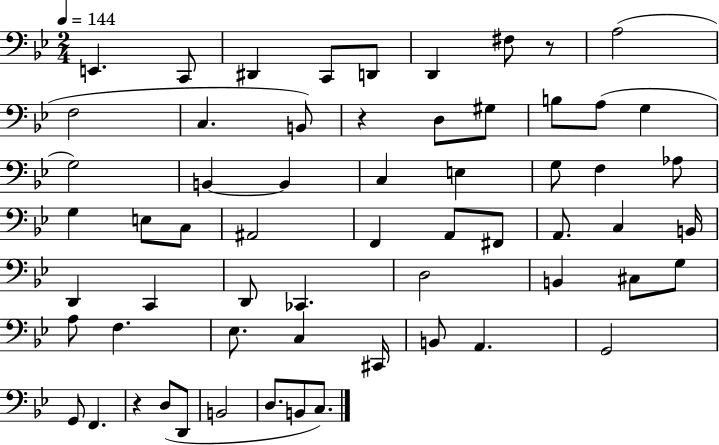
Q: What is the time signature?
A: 2/4